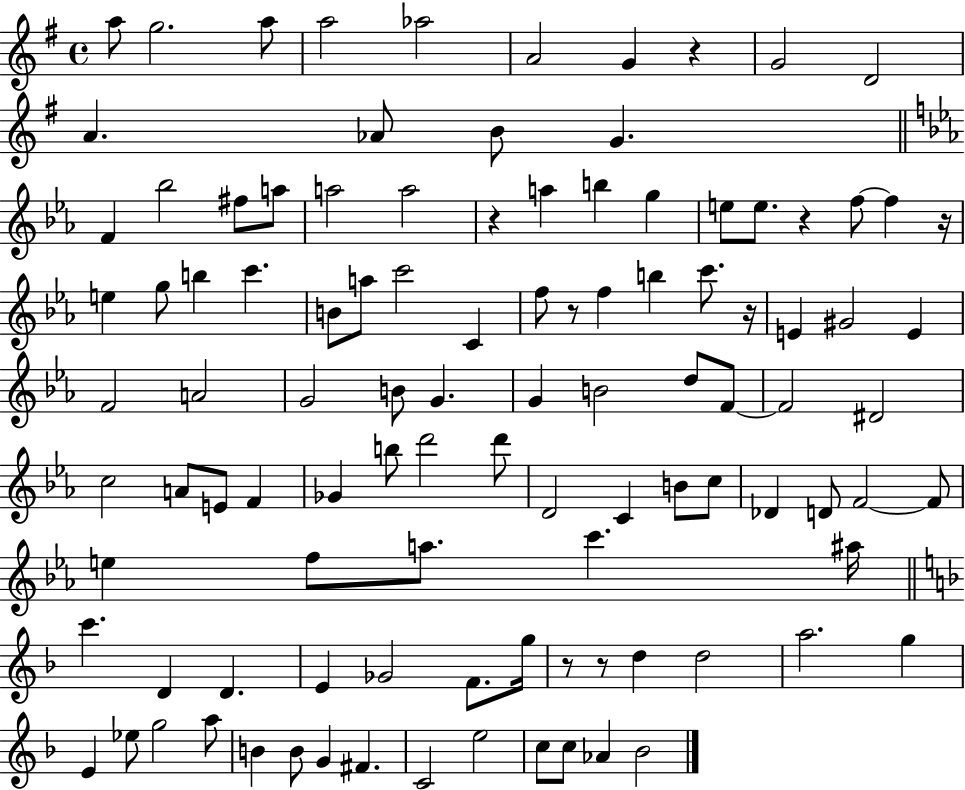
{
  \clef treble
  \time 4/4
  \defaultTimeSignature
  \key g \major
  a''8 g''2. a''8 | a''2 aes''2 | a'2 g'4 r4 | g'2 d'2 | \break a'4. aes'8 b'8 g'4. | \bar "||" \break \key ees \major f'4 bes''2 fis''8 a''8 | a''2 a''2 | r4 a''4 b''4 g''4 | e''8 e''8. r4 f''8~ f''4 r16 | \break e''4 g''8 b''4 c'''4. | b'8 a''8 c'''2 c'4 | f''8 r8 f''4 b''4 c'''8. r16 | e'4 gis'2 e'4 | \break f'2 a'2 | g'2 b'8 g'4. | g'4 b'2 d''8 f'8~ | f'2 dis'2 | \break c''2 a'8 e'8 f'4 | ges'4 b''8 d'''2 d'''8 | d'2 c'4 b'8 c''8 | des'4 d'8 f'2~ f'8 | \break e''4 f''8 a''8. c'''4. ais''16 | \bar "||" \break \key f \major c'''4. d'4 d'4. | e'4 ges'2 f'8. g''16 | r8 r8 d''4 d''2 | a''2. g''4 | \break e'4 ees''8 g''2 a''8 | b'4 b'8 g'4 fis'4. | c'2 e''2 | c''8 c''8 aes'4 bes'2 | \break \bar "|."
}